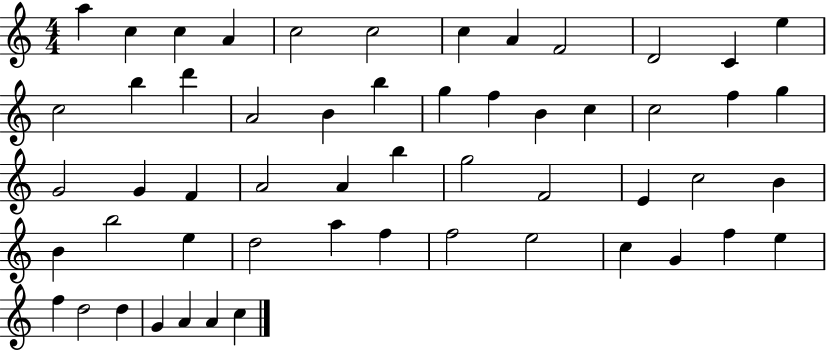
{
  \clef treble
  \numericTimeSignature
  \time 4/4
  \key c \major
  a''4 c''4 c''4 a'4 | c''2 c''2 | c''4 a'4 f'2 | d'2 c'4 e''4 | \break c''2 b''4 d'''4 | a'2 b'4 b''4 | g''4 f''4 b'4 c''4 | c''2 f''4 g''4 | \break g'2 g'4 f'4 | a'2 a'4 b''4 | g''2 f'2 | e'4 c''2 b'4 | \break b'4 b''2 e''4 | d''2 a''4 f''4 | f''2 e''2 | c''4 g'4 f''4 e''4 | \break f''4 d''2 d''4 | g'4 a'4 a'4 c''4 | \bar "|."
}